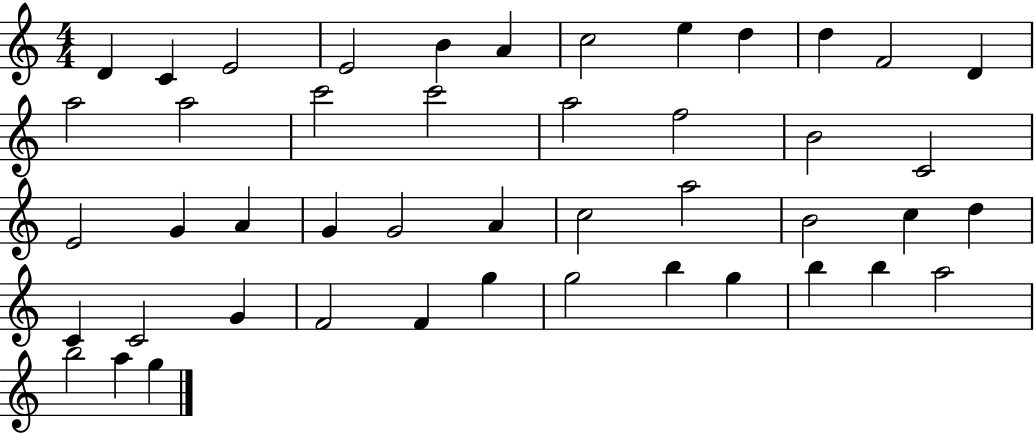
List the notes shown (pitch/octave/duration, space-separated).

D4/q C4/q E4/h E4/h B4/q A4/q C5/h E5/q D5/q D5/q F4/h D4/q A5/h A5/h C6/h C6/h A5/h F5/h B4/h C4/h E4/h G4/q A4/q G4/q G4/h A4/q C5/h A5/h B4/h C5/q D5/q C4/q C4/h G4/q F4/h F4/q G5/q G5/h B5/q G5/q B5/q B5/q A5/h B5/h A5/q G5/q